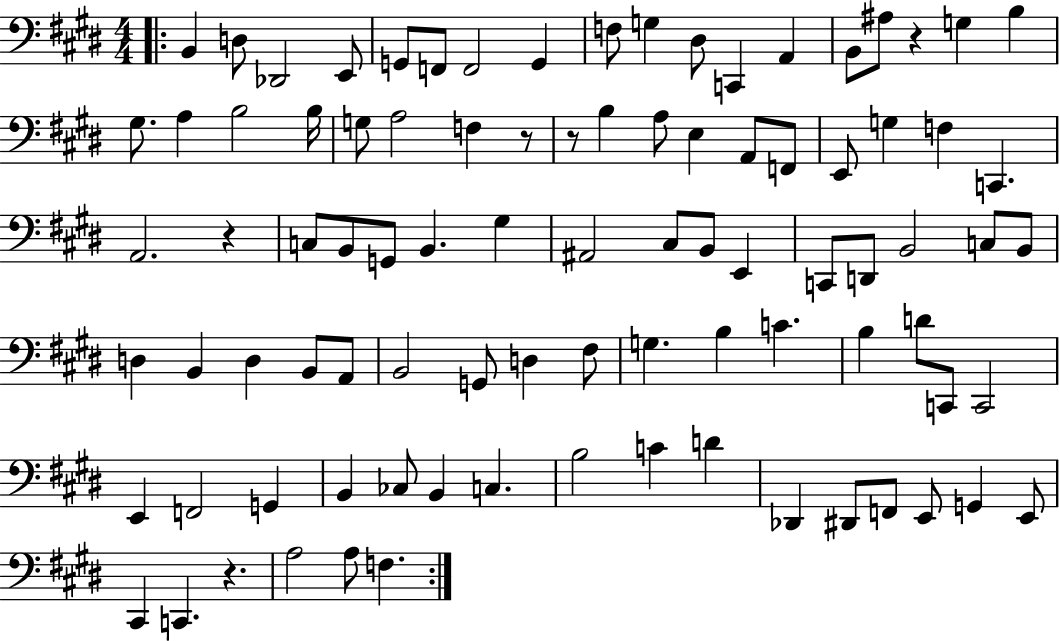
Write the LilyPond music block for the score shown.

{
  \clef bass
  \numericTimeSignature
  \time 4/4
  \key e \major
  \repeat volta 2 { \bar ".|:" b,4 d8 des,2 e,8 | g,8 f,8 f,2 g,4 | f8 g4 dis8 c,4 a,4 | b,8 ais8 r4 g4 b4 | \break gis8. a4 b2 b16 | g8 a2 f4 r8 | r8 b4 a8 e4 a,8 f,8 | e,8 g4 f4 c,4. | \break a,2. r4 | c8 b,8 g,8 b,4. gis4 | ais,2 cis8 b,8 e,4 | c,8 d,8 b,2 c8 b,8 | \break d4 b,4 d4 b,8 a,8 | b,2 g,8 d4 fis8 | g4. b4 c'4. | b4 d'8 c,8 c,2 | \break e,4 f,2 g,4 | b,4 ces8 b,4 c4. | b2 c'4 d'4 | des,4 dis,8 f,8 e,8 g,4 e,8 | \break cis,4 c,4. r4. | a2 a8 f4. | }
}